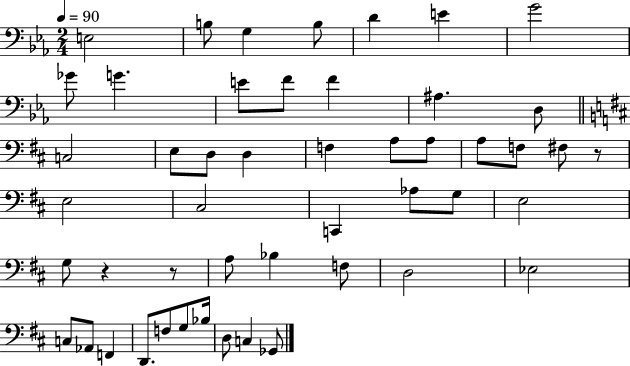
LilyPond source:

{
  \clef bass
  \numericTimeSignature
  \time 2/4
  \key ees \major
  \tempo 4 = 90
  e2 | b8 g4 b8 | d'4 e'4 | g'2 | \break ges'8 g'4. | e'8 f'8 f'4 | ais4. d8 | \bar "||" \break \key d \major c2 | e8 d8 d4 | f4 a8 a8 | a8 f8 fis8 r8 | \break e2 | cis2 | c,4 aes8 g8 | e2 | \break g8 r4 r8 | a8 bes4 f8 | d2 | ees2 | \break c8 aes,8 f,4 | d,8. f8 g8 bes16 | d8 c4 ges,8 | \bar "|."
}